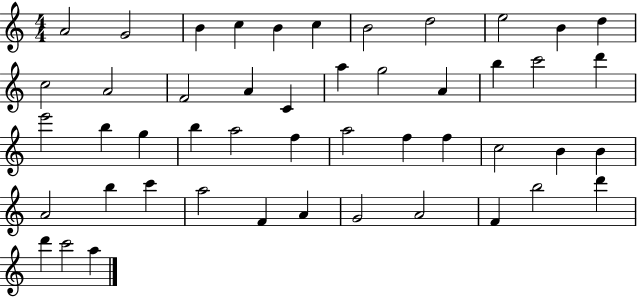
A4/h G4/h B4/q C5/q B4/q C5/q B4/h D5/h E5/h B4/q D5/q C5/h A4/h F4/h A4/q C4/q A5/q G5/h A4/q B5/q C6/h D6/q E6/h B5/q G5/q B5/q A5/h F5/q A5/h F5/q F5/q C5/h B4/q B4/q A4/h B5/q C6/q A5/h F4/q A4/q G4/h A4/h F4/q B5/h D6/q D6/q C6/h A5/q